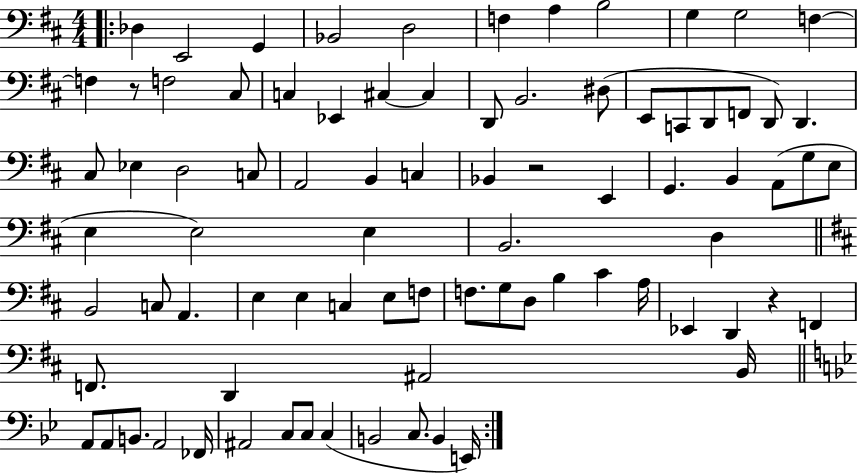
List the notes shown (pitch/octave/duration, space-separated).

Db3/q E2/h G2/q Bb2/h D3/h F3/q A3/q B3/h G3/q G3/h F3/q F3/q R/e F3/h C#3/e C3/q Eb2/q C#3/q C#3/q D2/e B2/h. D#3/e E2/e C2/e D2/e F2/e D2/e D2/q. C#3/e Eb3/q D3/h C3/e A2/h B2/q C3/q Bb2/q R/h E2/q G2/q. B2/q A2/e G3/e E3/e E3/q E3/h E3/q B2/h. D3/q B2/h C3/e A2/q. E3/q E3/q C3/q E3/e F3/e F3/e. G3/e D3/e B3/q C#4/q A3/s Eb2/q D2/q R/q F2/q F2/e. D2/q A#2/h B2/s A2/e A2/e B2/e. A2/h Fb2/s A#2/h C3/e C3/e C3/q B2/h C3/e. B2/q E2/s